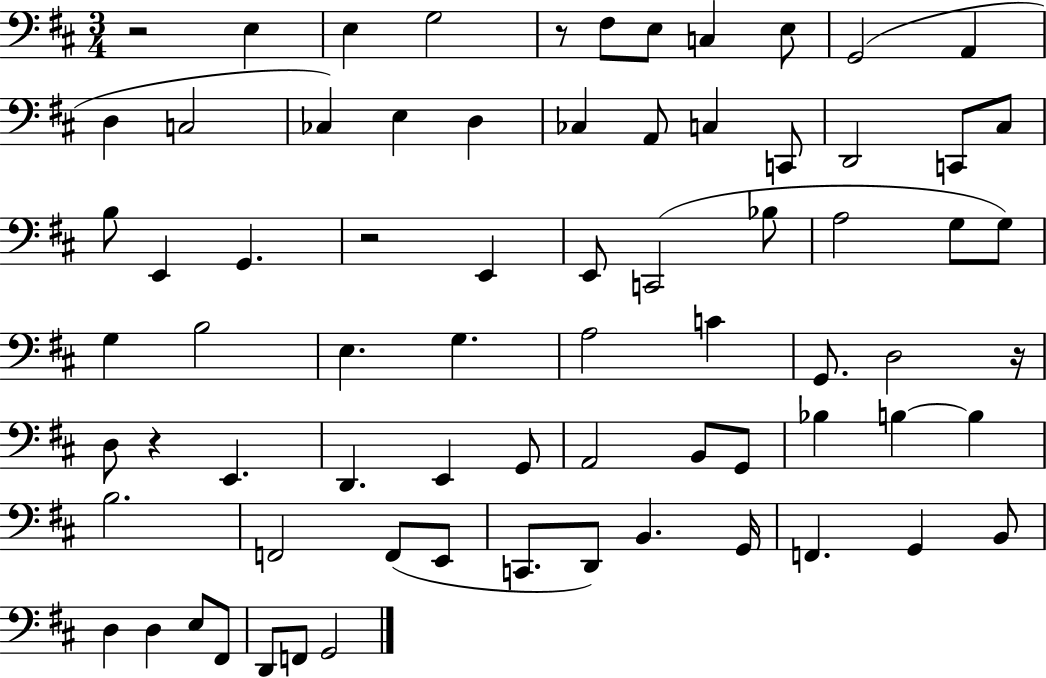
{
  \clef bass
  \numericTimeSignature
  \time 3/4
  \key d \major
  r2 e4 | e4 g2 | r8 fis8 e8 c4 e8 | g,2( a,4 | \break d4 c2 | ces4) e4 d4 | ces4 a,8 c4 c,8 | d,2 c,8 cis8 | \break b8 e,4 g,4. | r2 e,4 | e,8 c,2( bes8 | a2 g8 g8) | \break g4 b2 | e4. g4. | a2 c'4 | g,8. d2 r16 | \break d8 r4 e,4. | d,4. e,4 g,8 | a,2 b,8 g,8 | bes4 b4~ b4 | \break b2. | f,2 f,8( e,8 | c,8. d,8) b,4. g,16 | f,4. g,4 b,8 | \break d4 d4 e8 fis,8 | d,8 f,8 g,2 | \bar "|."
}